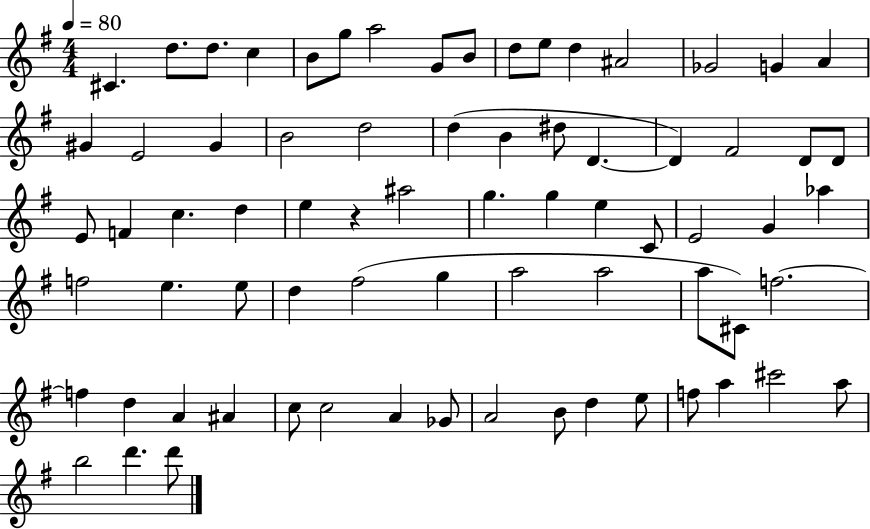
X:1
T:
M:4/4
L:1/8
Q:1/4=80
K:G
^C3 d3/2 d3/2 =c2 | B g a4 G B | d e d2 ^A4 | _G4 =G2 A2 |
^G2 E4 ^G2 | B4 d4 | (d2 B2 ^d =D3- | D2) F4 D D |
E =F2 c3 d2 | e2 z2 ^a4 | g3 g2 e2 C | E4 G2 _a2 |
=f4 e3 e | d2 (f4 g2 | a4 a4 | a ^C) =f6- |
=f2 d2 A2 ^A2 | c c4 A2 _G | A4 B d2 e | =f a2 ^c'4 a |
b4 d'3 d' |]